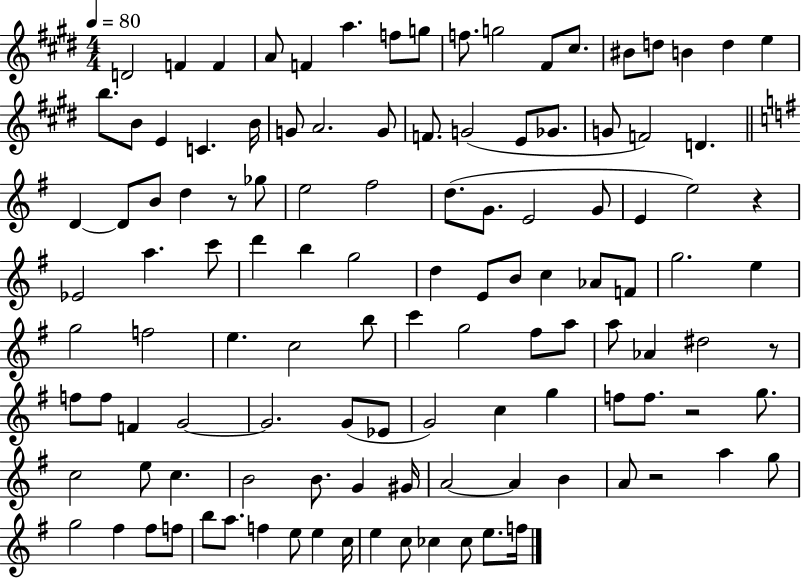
D4/h F4/q F4/q A4/e F4/q A5/q. F5/e G5/e F5/e. G5/h F#4/e C#5/e. B#4/e D5/e B4/q D5/q E5/q B5/e. B4/e E4/q C4/q. B4/s G4/e A4/h. G4/e F4/e. G4/h E4/e Gb4/e. G4/e F4/h D4/q. D4/q D4/e B4/e D5/q R/e Gb5/e E5/h F#5/h D5/e. G4/e. E4/h G4/e E4/q E5/h R/q Eb4/h A5/q. C6/e D6/q B5/q G5/h D5/q E4/e B4/e C5/q Ab4/e F4/e G5/h. E5/q G5/h F5/h E5/q. C5/h B5/e C6/q G5/h F#5/e A5/e A5/e Ab4/q D#5/h R/e F5/e F5/e F4/q G4/h G4/h. G4/e Eb4/e G4/h C5/q G5/q F5/e F5/e. R/h G5/e. C5/h E5/e C5/q. B4/h B4/e. G4/q G#4/s A4/h A4/q B4/q A4/e R/h A5/q G5/e G5/h F#5/q F#5/e F5/e B5/e A5/e. F5/q E5/e E5/q C5/s E5/q C5/e Cb5/q Cb5/e E5/e. F5/s